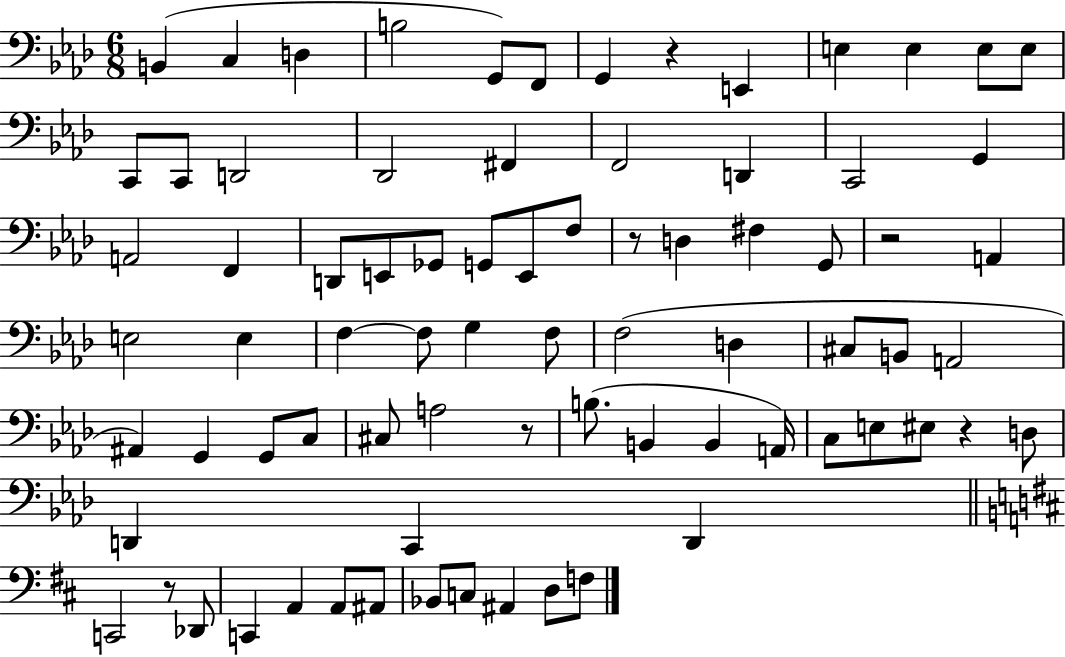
{
  \clef bass
  \numericTimeSignature
  \time 6/8
  \key aes \major
  b,4( c4 d4 | b2 g,8) f,8 | g,4 r4 e,4 | e4 e4 e8 e8 | \break c,8 c,8 d,2 | des,2 fis,4 | f,2 d,4 | c,2 g,4 | \break a,2 f,4 | d,8 e,8 ges,8 g,8 e,8 f8 | r8 d4 fis4 g,8 | r2 a,4 | \break e2 e4 | f4~ f8 g4 f8 | f2( d4 | cis8 b,8 a,2 | \break ais,4) g,4 g,8 c8 | cis8 a2 r8 | b8.( b,4 b,4 a,16) | c8 e8 eis8 r4 d8 | \break d,4 c,4 d,4 | \bar "||" \break \key d \major c,2 r8 des,8 | c,4 a,4 a,8 ais,8 | bes,8 c8 ais,4 d8 f8 | \bar "|."
}